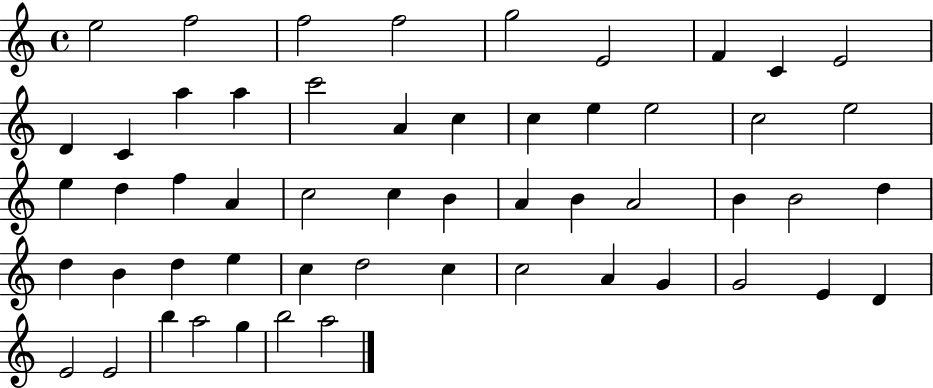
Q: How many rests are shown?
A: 0